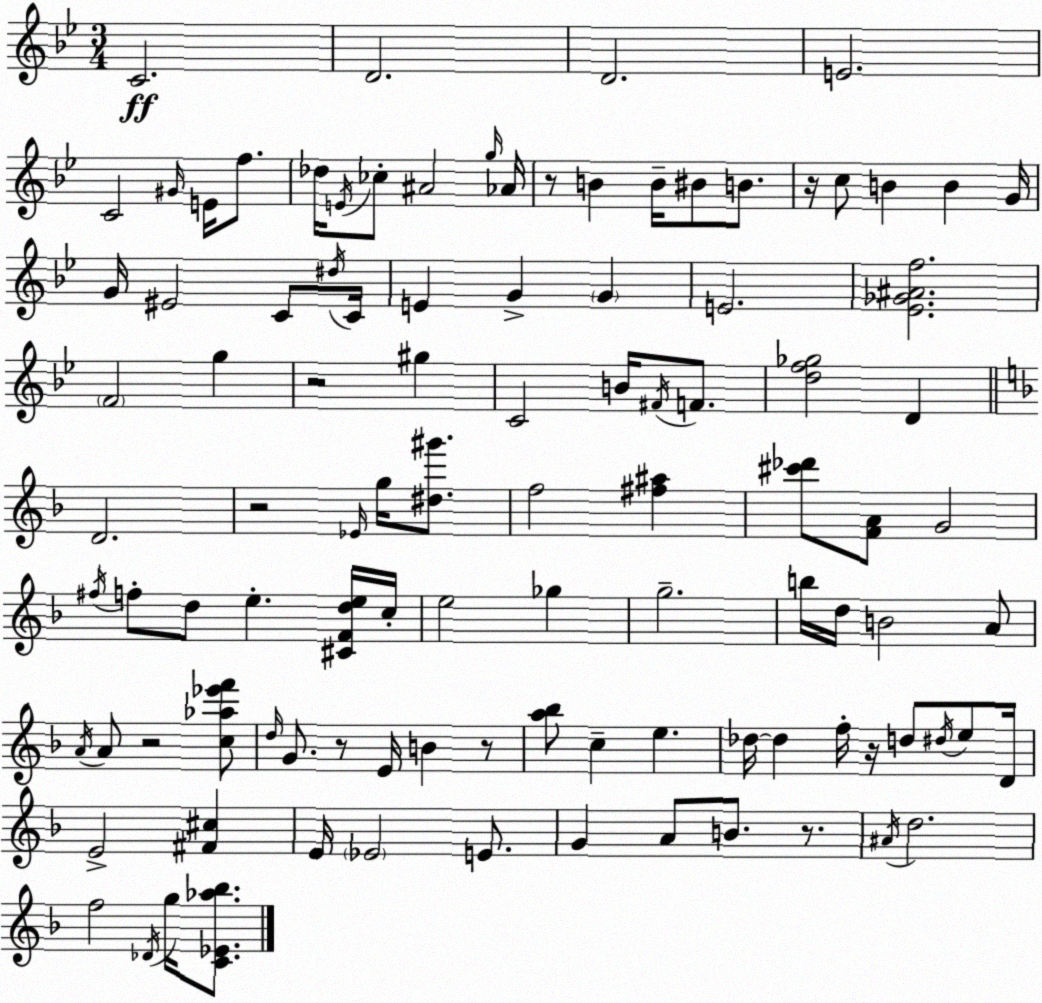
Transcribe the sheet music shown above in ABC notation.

X:1
T:
M:3/4
L:1/8
K:Bb
!ff!C6 | D6 | D6 | =E6 |
C4 {^G/2} =E/2 f3/2 | _d/2 {/=E/2} ._c ^A4 {g/2} _A/2 | z =B2 !tenuto!=B/2 ^B =B3/2 | z/2 c =B2 =B2 G/2 |
G/2 ^E4 C {/^d/2} C/2 | =E2 !accent!G2 G2 | =E6 | [E_G^Af]6 |
F4 g2 | z4 ^g2 | C4 =B/2 {/^F/2} =F3/2 | [df_g]4 D2 ||
K:F
D6 | z4 {_E/2} g/2 [^d^g']3/2 | f4 [^f^a]2 | [^c'_d'] [FA] G4 |
{/^f/2} .=f d .e3 [^C=Fde]/2 .=c/2 | e4 _g2 | !tenuto!g6 | =b/2 d/2 =B4 A |
{/A/2} A z4 [c_a_e'f'] | {d/2} G3/2 z E/2 =B2 z | [ab] !tenuto!c2 e3 | _d/2- _d2 .f/2 z/2 =d {/^d/2} e =D/2 |
!accent!E4 [^F^c]2 | E/2 _E4 =E3/2 | G2 A =B3/2 z3/2 | {/^A/2} d6 |
f4 {/_D/2} g/2 [C_E_ab]3/2 |]